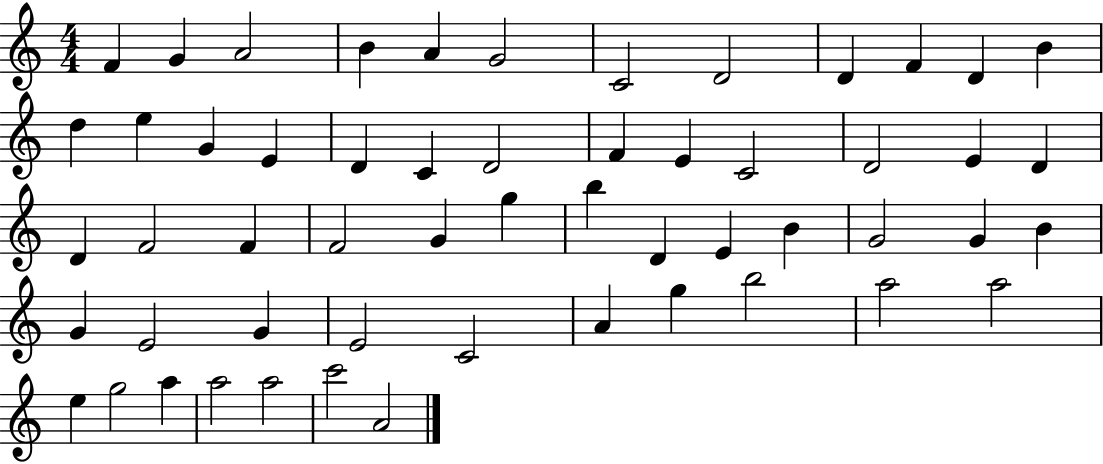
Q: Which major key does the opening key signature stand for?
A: C major